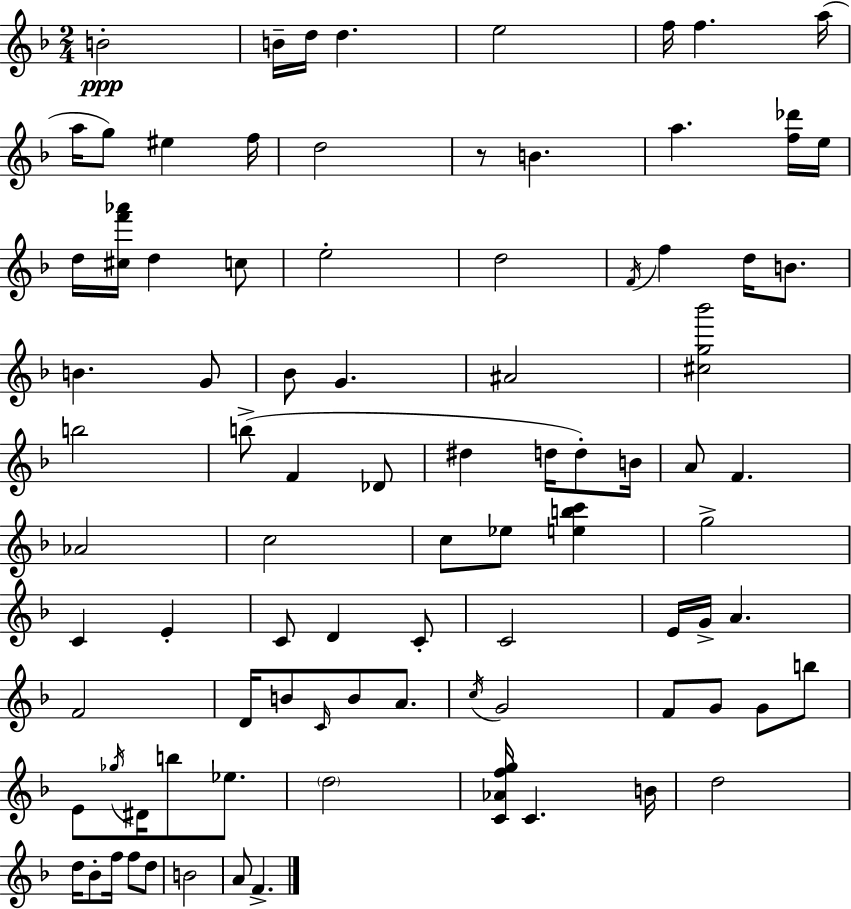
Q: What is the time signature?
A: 2/4